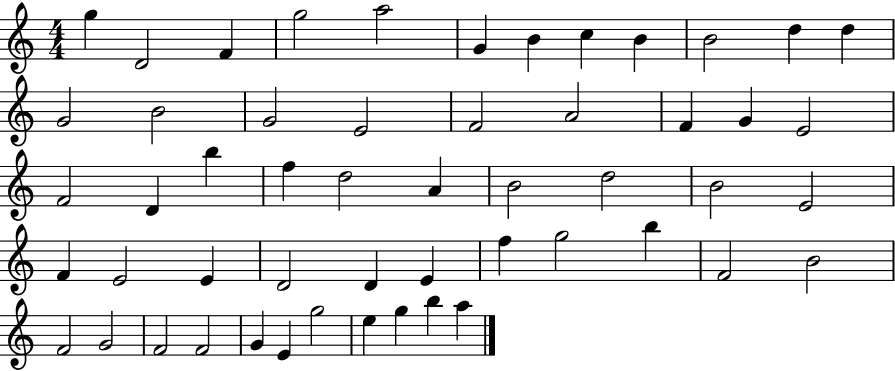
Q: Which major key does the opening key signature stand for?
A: C major